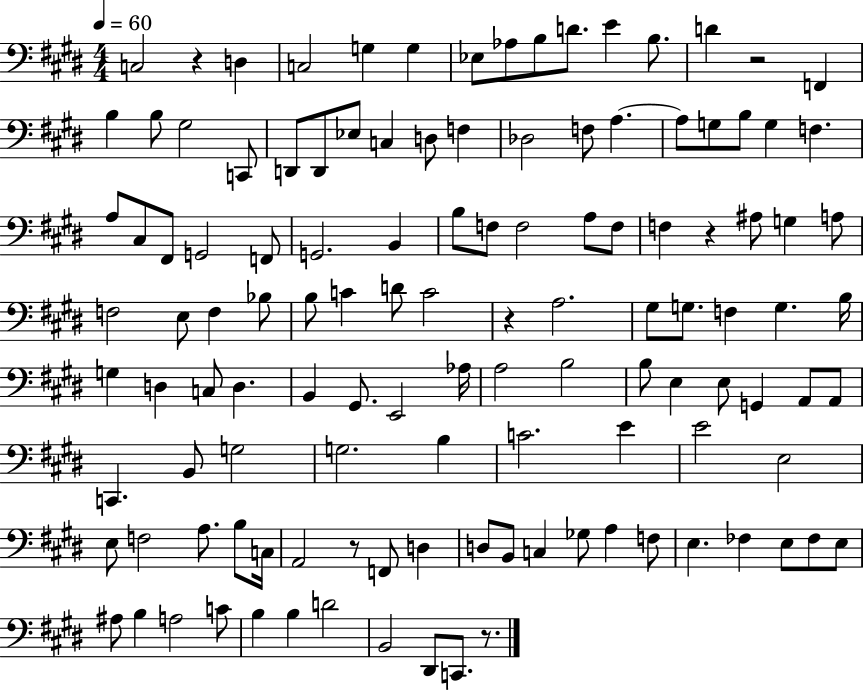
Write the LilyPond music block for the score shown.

{
  \clef bass
  \numericTimeSignature
  \time 4/4
  \key e \major
  \tempo 4 = 60
  c2 r4 d4 | c2 g4 g4 | ees8 aes8 b8 d'8. e'4 b8. | d'4 r2 f,4 | \break b4 b8 gis2 c,8 | d,8 d,8 ees8 c4 d8 f4 | des2 f8 a4.~ | a8 g8 b8 g4 f4. | \break a8 cis8 fis,8 g,2 f,8 | g,2. b,4 | b8 f8 f2 a8 f8 | f4 r4 ais8 g4 a8 | \break f2 e8 f4 bes8 | b8 c'4 d'8 c'2 | r4 a2. | gis8 g8. f4 g4. b16 | \break g4 d4 c8 d4. | b,4 gis,8. e,2 aes16 | a2 b2 | b8 e4 e8 g,4 a,8 a,8 | \break c,4. b,8 g2 | g2. b4 | c'2. e'4 | e'2 e2 | \break e8 f2 a8. b8 c16 | a,2 r8 f,8 d4 | d8 b,8 c4 ges8 a4 f8 | e4. fes4 e8 fes8 e8 | \break ais8 b4 a2 c'8 | b4 b4 d'2 | b,2 dis,8 c,8. r8. | \bar "|."
}